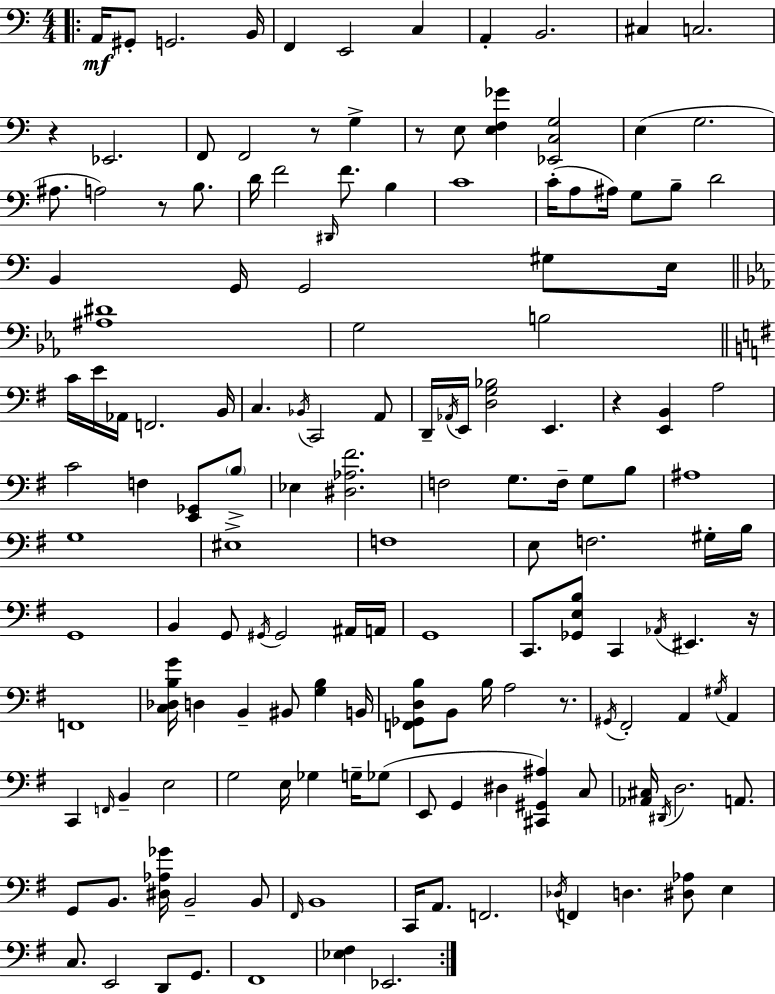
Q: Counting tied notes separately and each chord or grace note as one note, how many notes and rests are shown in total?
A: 154